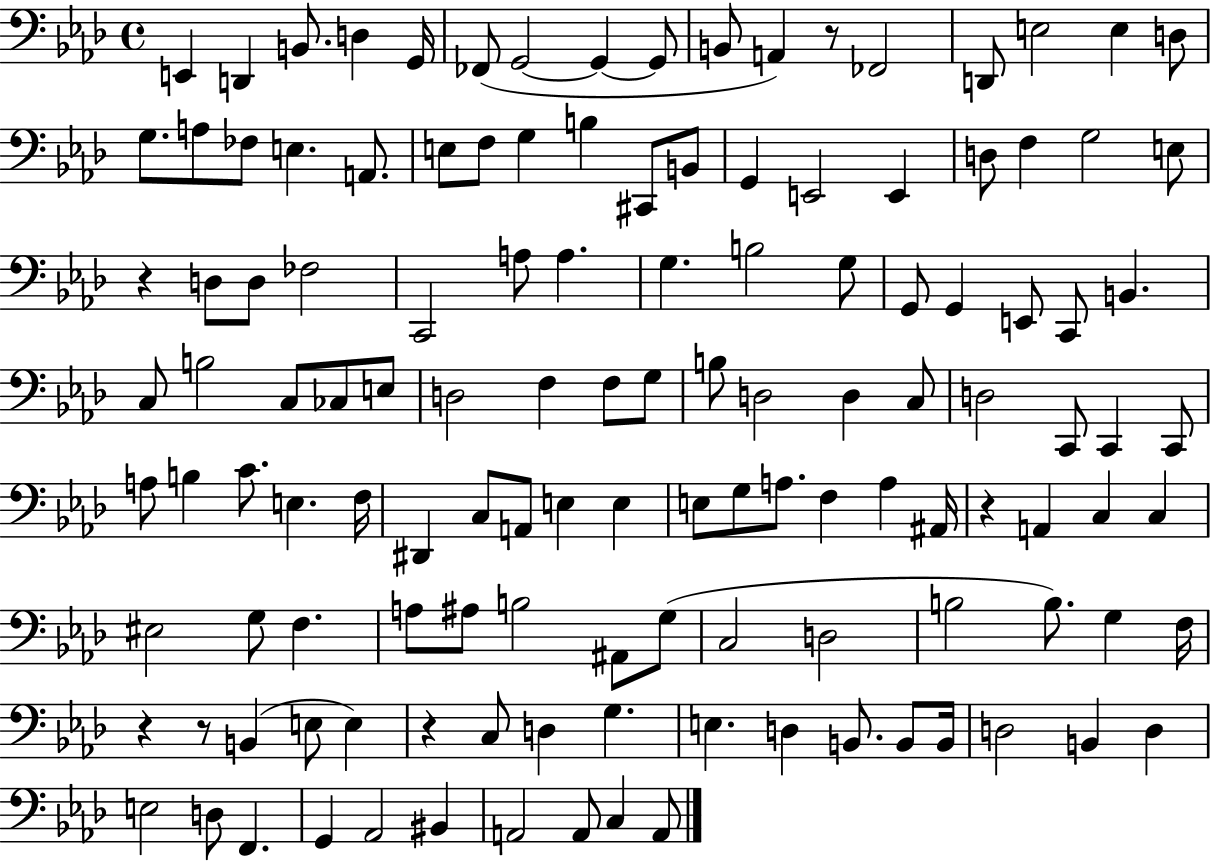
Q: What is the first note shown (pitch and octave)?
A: E2